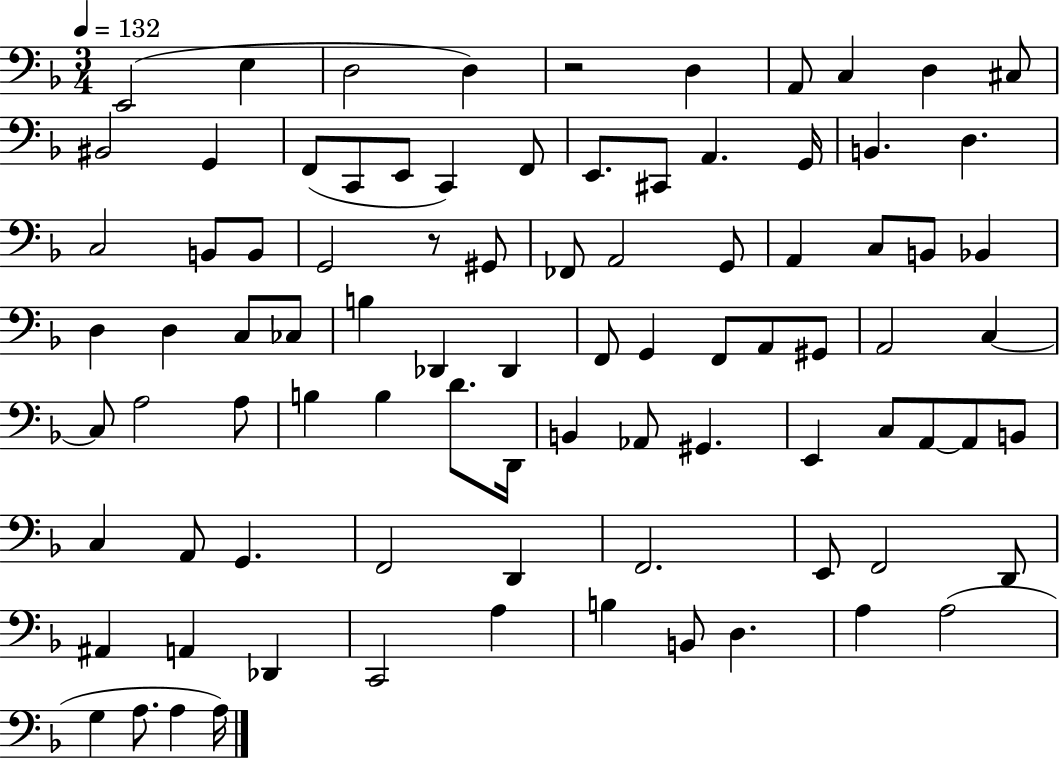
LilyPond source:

{
  \clef bass
  \numericTimeSignature
  \time 3/4
  \key f \major
  \tempo 4 = 132
  e,2( e4 | d2 d4) | r2 d4 | a,8 c4 d4 cis8 | \break bis,2 g,4 | f,8( c,8 e,8 c,4) f,8 | e,8. cis,8 a,4. g,16 | b,4. d4. | \break c2 b,8 b,8 | g,2 r8 gis,8 | fes,8 a,2 g,8 | a,4 c8 b,8 bes,4 | \break d4 d4 c8 ces8 | b4 des,4 des,4 | f,8 g,4 f,8 a,8 gis,8 | a,2 c4~ | \break c8 a2 a8 | b4 b4 d'8. d,16 | b,4 aes,8 gis,4. | e,4 c8 a,8~ a,8 b,8 | \break c4 a,8 g,4. | f,2 d,4 | f,2. | e,8 f,2 d,8 | \break ais,4 a,4 des,4 | c,2 a4 | b4 b,8 d4. | a4 a2( | \break g4 a8. a4 a16) | \bar "|."
}